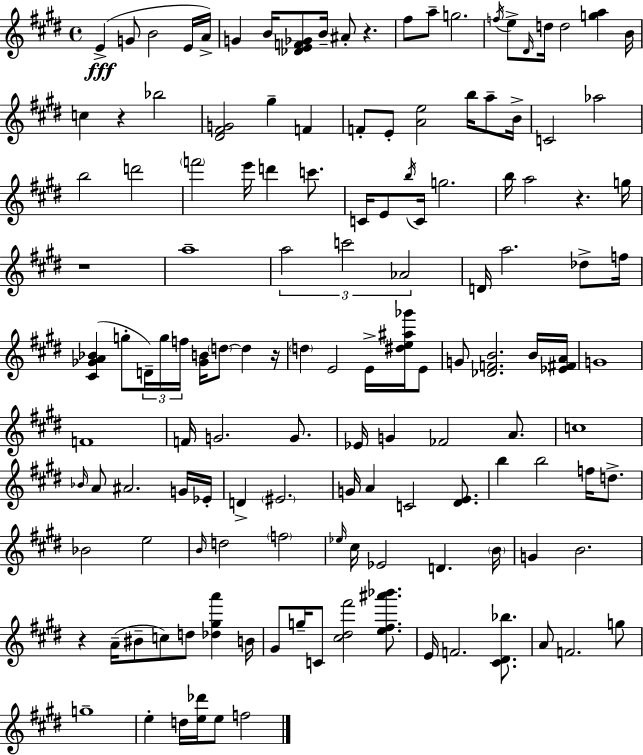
E4/q G4/e B4/h E4/s A4/s G4/q B4/s [Db4,E4,F4,Gb4]/e B4/s A#4/e R/q. F#5/e A5/e G5/h. {F5/s} E5/e {D#4/s} D5/s D5/h [G5,A5]/q B4/s C5/q R/q Bb5/h [D#4,F#4,G4]/h G#5/q F4/q F4/e E4/e [A4,E5]/h B5/s A5/e B4/s C4/h Ab5/h B5/h D6/h F6/h E6/s D6/q C6/e. C4/s E4/e {B5/s} C4/s G5/h. B5/s A5/h R/q. G5/s R/w A5/w 3(A5/h C6/h Ab4/h) D4/s A5/h. Db5/e F5/s [C#4,Gb4,A4,Bb4]/q G5/e 3(D4/s G5/s F5/s) [Gb4,B4]/s D5/e D5/q R/s D5/q E4/h E4/s [D#5,E5,A#5,Gb6]/s E4/e G4/e [Db4,F4,B4]/h. B4/s [Eb4,F#4,A4]/s G4/w F4/w F4/s G4/h. G4/e. Eb4/s G4/q Fb4/h A4/e. C5/w {Bb4/s} A4/e A#4/h. G4/s Eb4/s D4/q E#4/h. G4/s A4/q C4/h [D#4,E4]/e. B5/q B5/h F5/s D5/e. Bb4/h E5/h {B4/s} D5/h F5/h {Eb5/s} C#5/s Eb4/h D4/q. B4/s G4/q B4/h. R/q A4/s B#4/e C5/e D5/e [Db5,G#5,A6]/q B4/s G#4/e G5/s C4/e [C#5,D#5,F#6]/h [E5,F#5,A#6,Bb6]/e. E4/s F4/h. [C#4,D#4,Bb5]/e. A4/e F4/h. G5/e G5/w E5/q D5/s [E5,Db6]/s E5/e F5/h